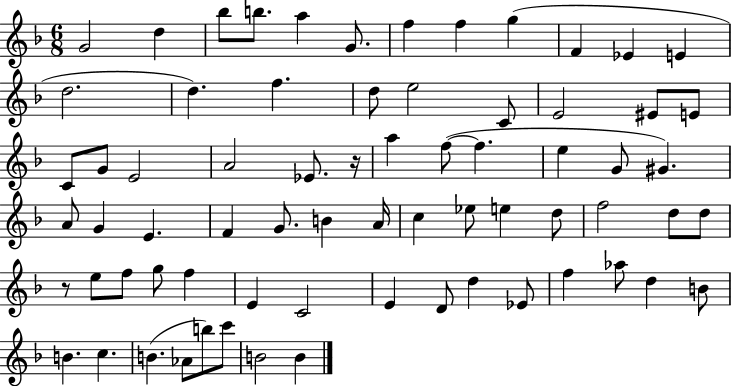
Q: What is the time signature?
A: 6/8